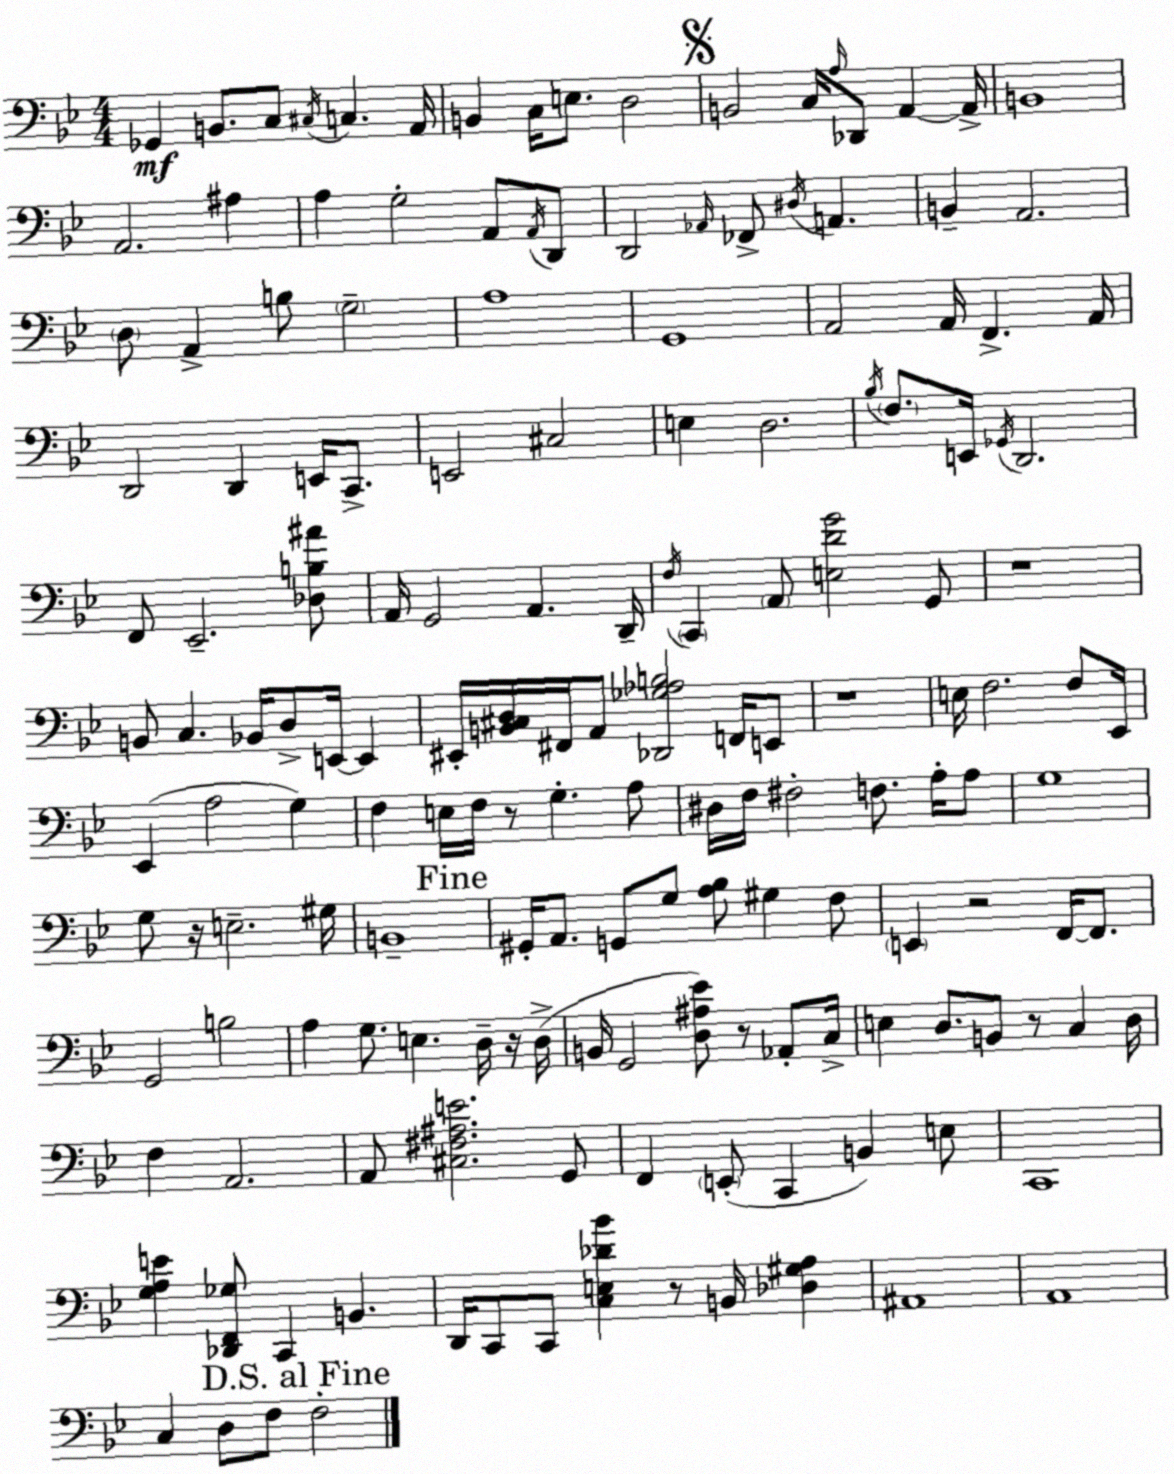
X:1
T:
M:4/4
L:1/8
K:Gm clef=bass
!mf!_G,,2 =B,,3/2 C, {/^C,/2} =C,3 A,,/2 | =B,,2 C,/2 =E,3/2 D,4 !segno!| =B,,4 C,/2 {A,/2} _D,, A,,2- !accent!A,,/2 | =B,,8 |
A,,6 ^A,2 | A,2 .G,4 A,, {/A,,/2} D,, | D,,4 {_A,,/2} !accent!_F,, {/^D,/2} =A,,3 | !tenuto!=B,,2 A,,6 |
D, !accent!A,,2 =B, !tenuto!G,4 | A,8 | G,,8 | A,,4 A,,/2 !accent!F,,3 A,,/2 |
D,,4 D,,2 =E,,/2 !accent!C,,3/2 | =E,,4 ^C,4 | =E,2 D,6 | {/B,/2} F,3/2 =E,,/2 {/_G,,/2} D,,6 |
F,, !tenuto!E,,6 [_D,=B,^A] | A,,/2 G,,4 A,,3 !tenuto!D,,/2 | {/F,/2} C,,2 A,, [=E,DG]4 G,, | z8 |
=B,, C,3 _B,,/2 !accent!D, =E,,/2- =E,,2 | .^E,,/2 [=B,,^C,D,]/2 ^F,,/2 A,, [_D,,_G,_A,=B,]4 =F,,/2 =E,, | z8 | =E,/2 F,6 F, _E,,/2 |
(E,,2 A,4 G,2) | F,2 =E,/2 F,/2 z .G,3 A, | ^D,/2 F,/2 .^F,4 =F,3/2 .A,/2 A, | G,8 |
G, z/2 !tenuto!=E,6 ^G,/2 | !tenuto!=B,,8 "^Fine"| .^G,,/2 A,,3/2 =G,, =G, [A,B,] ^G,2 F, | =E,,2 z4 F,,/2- F,,3/2 |
G,,4 =B,4 | A,2 G,3/2 =E,3 !tenuto!D,/2 z/2 (!accent!D,/2 | =B,,/2 G,,4 [D,^A,E]) z ._A,, !accent!C,/2 | =E,2 D,3/2 =B,, z C,2 D,/2 |
F,2 A,,6 | A,, [^C,^F,^A,=E]6 G,, | F,,2 (.=E,, C,,2 =B,,2) =E, | C,,8 |
[G,A,=E]2 [_D,,F,,_G,] C,,2 =B,,3 | D,,/2 C,, C,, [C,=E,_DB]2 z =B,,/2 [_D,^G,A,]2 | ^A,,8 | A,,8 |
C,2 D, F, .F,4 "^D.S. al Fine"|]